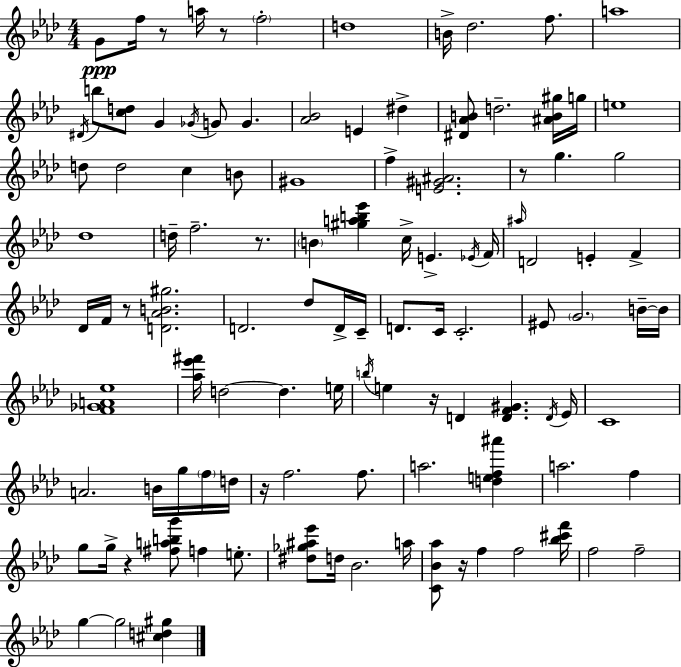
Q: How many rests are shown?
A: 9